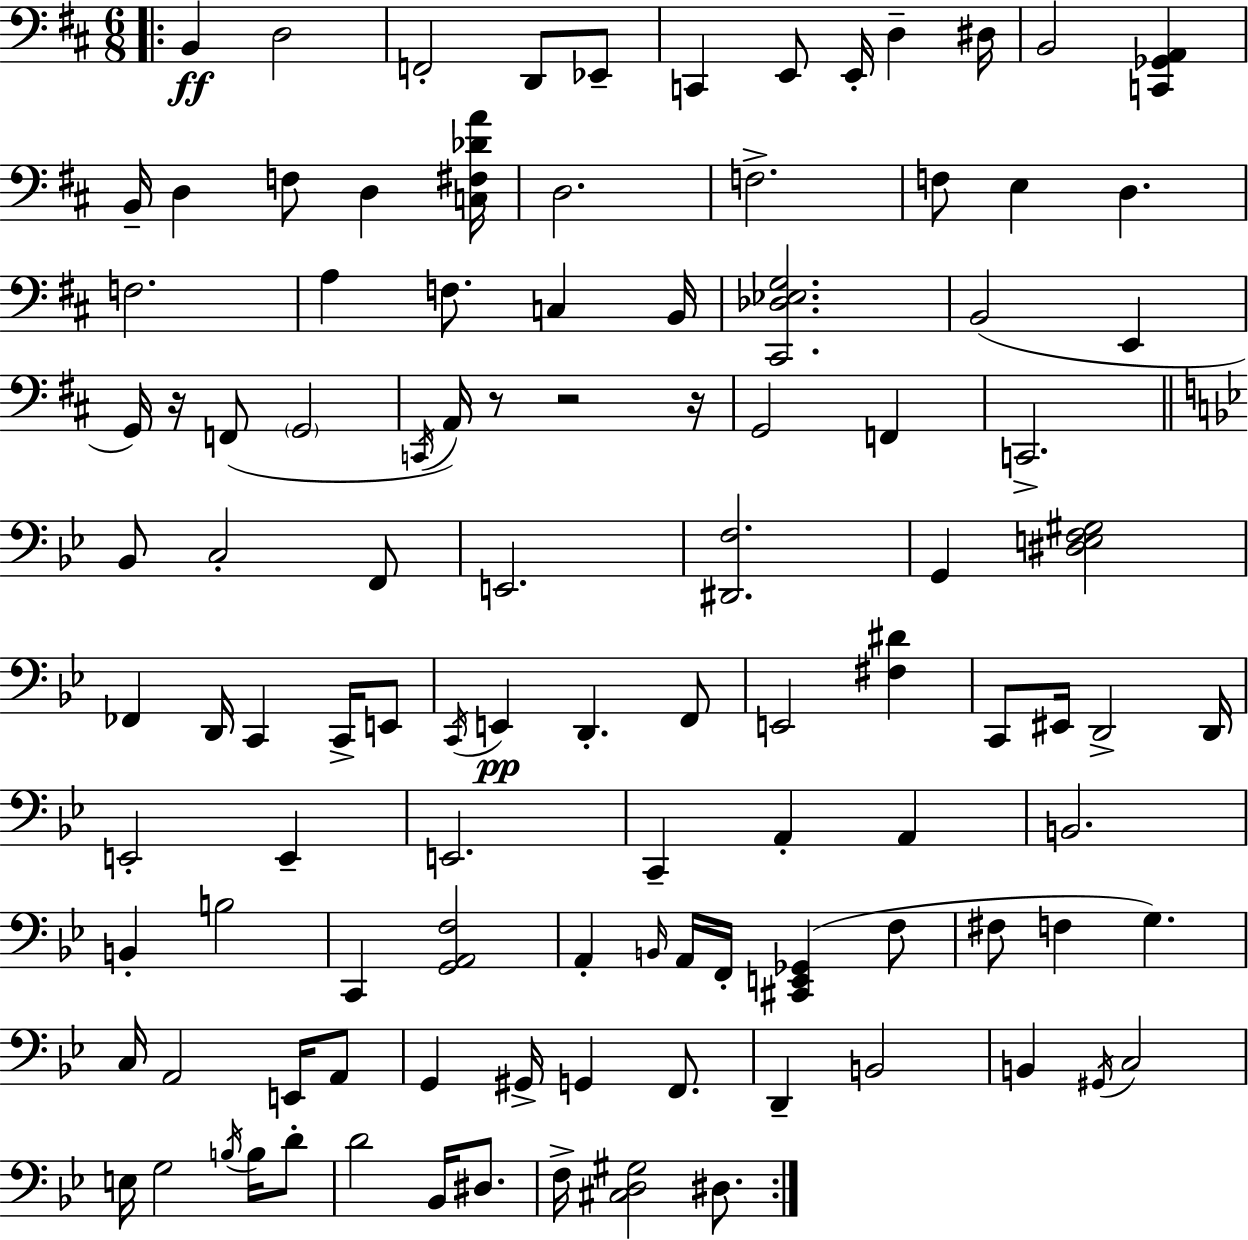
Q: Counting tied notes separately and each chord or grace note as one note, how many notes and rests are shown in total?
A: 108